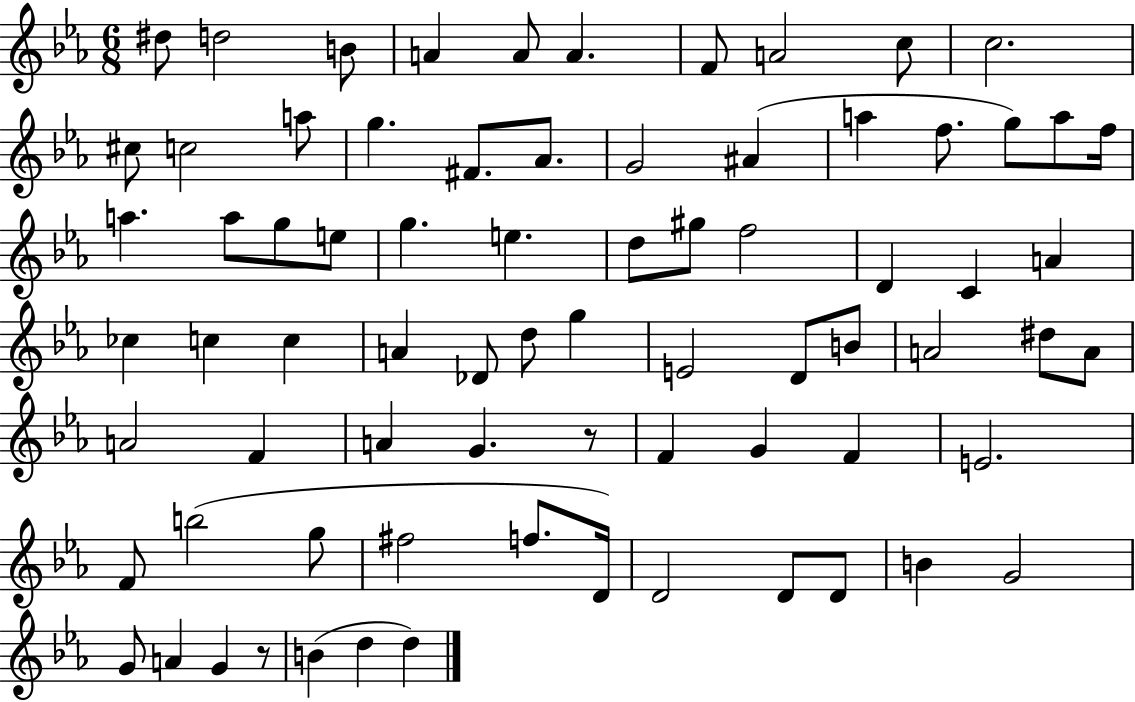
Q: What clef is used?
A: treble